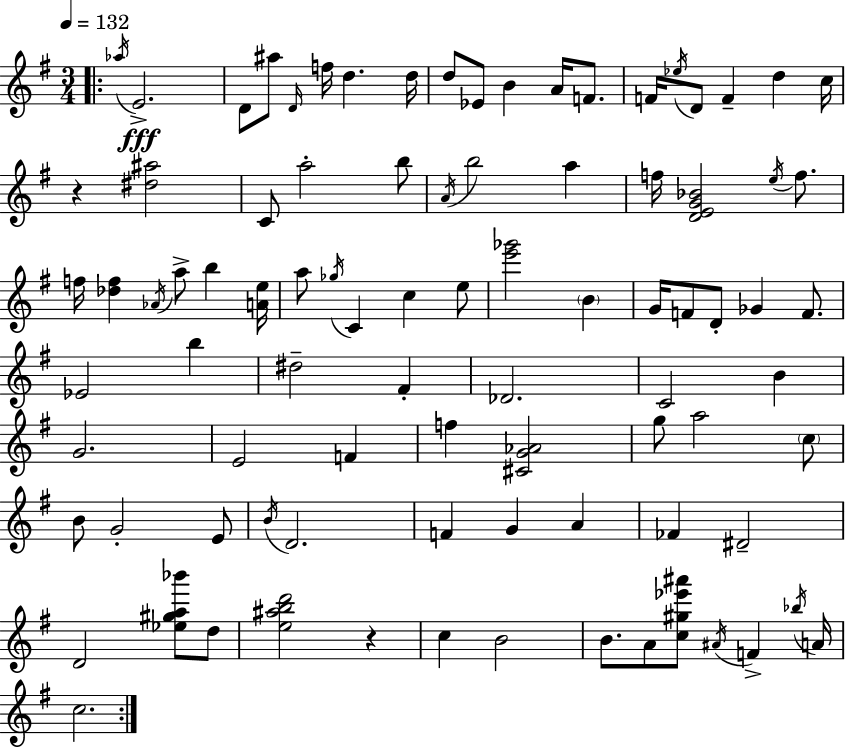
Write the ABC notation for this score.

X:1
T:
M:3/4
L:1/8
Q:1/4=132
K:Em
|: {/_a/2} !fff!!accent!E6 | D ^a {D/2} =f/2 d3 d/2 | d _E B2 A/2 =F3/2 | =F/2 {/_e/2} D !tenuto!=F2 d2 c/2 |
z2 [^d^a]4 | C .a4 b | {/A/2} b4 a2 | =f/2 [DEG_B]4 {/e/2} =f3/2 |
=f/2 [_d=f]2 {/_A/2} !accent!=a b2 [=Ae]/2 | a {/_g/2} C2 c2 e | [e'_g']4 B2 | G/2 =F .D _G2 =F3/2 |
_E4 b2 | !tenuto!^d4 .F2 | _D6 | C4 B2 |
G6 | E4 =F2 | =f2 [^CG_A]4 | g a4 c |
B .G4 E | {/B/2} D6 | =F2 G2 A2 | _F2 !tenuto!^D4 |
D4 [_e^ga_b'] d | [e^abd']4 z2 | c2 B4 | B3/2 A [c^g_e'^a'] {/^A/2} !accent!=F2 {/_b/2} =A/2 |
c6 :|